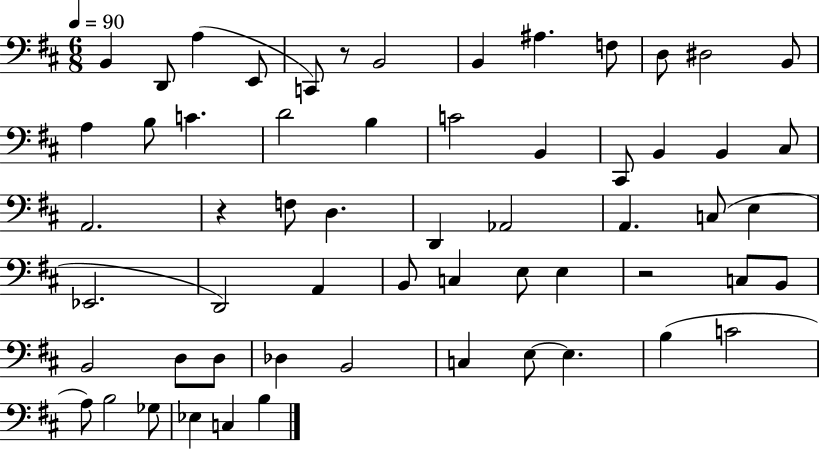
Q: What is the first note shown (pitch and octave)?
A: B2